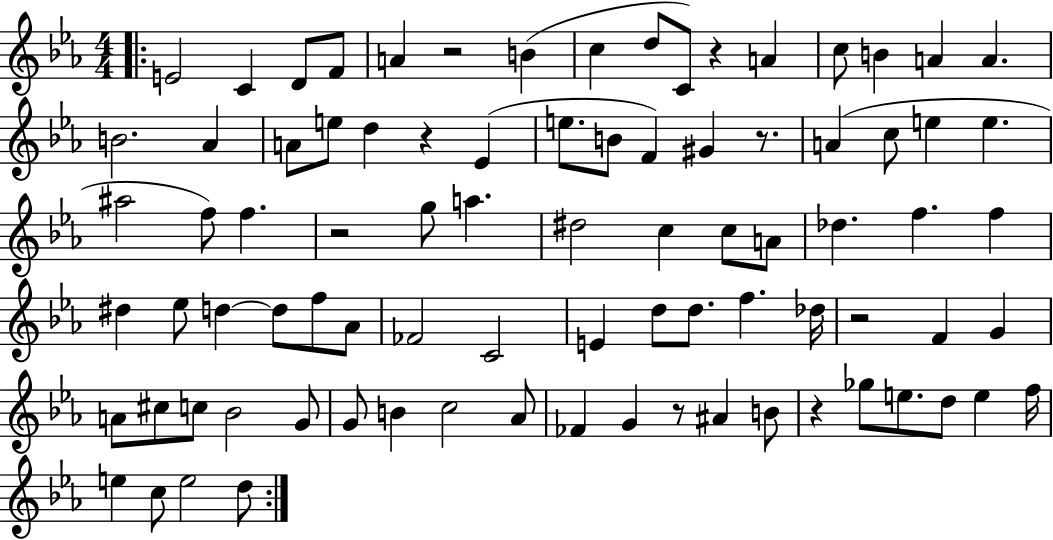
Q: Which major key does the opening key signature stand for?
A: Eb major